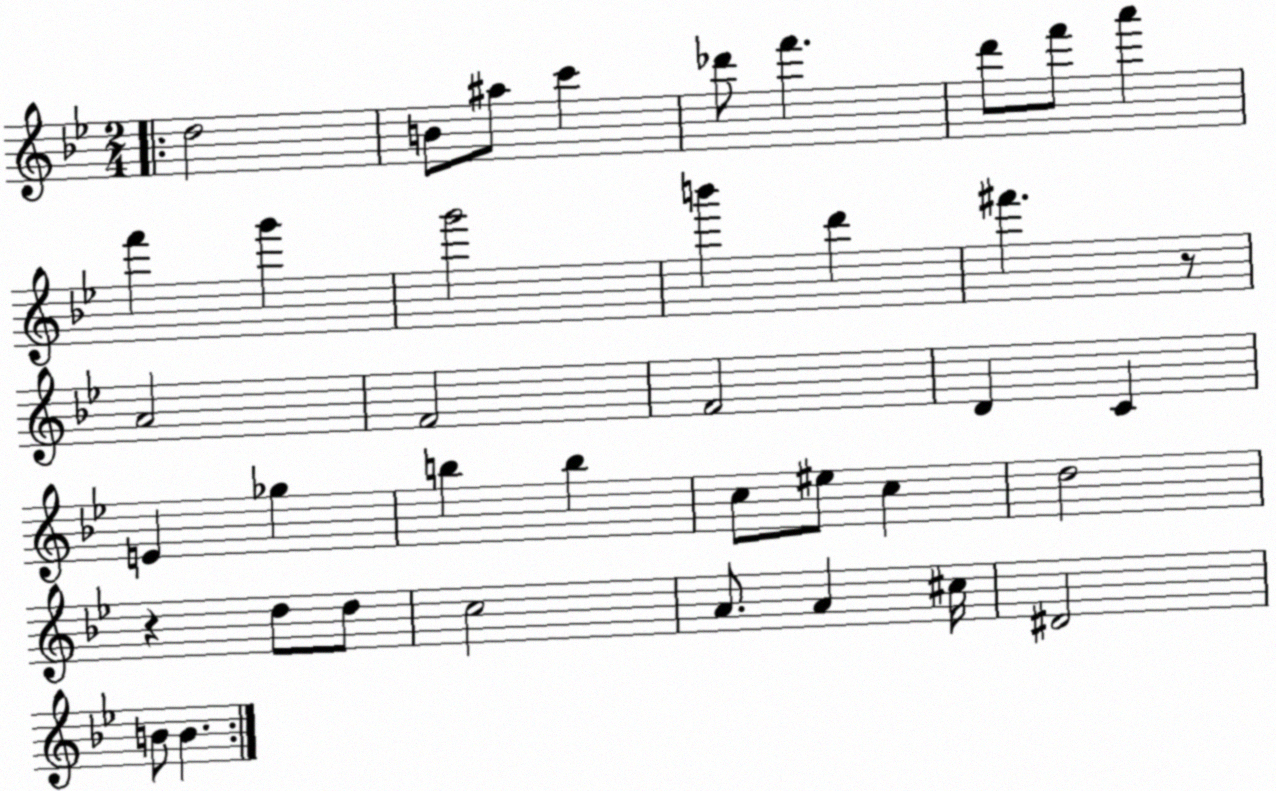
X:1
T:
M:2/4
L:1/8
K:Bb
|: d4 | =B ^a c'2 | _d' f'3 | d' f' a'2 |
f'2 g'2 | g'4 | =b'2 d'2 | ^f'3 z |
A4 | F4 | F4 | D2 C2 |
=E2 _g2 | =b2 =b2 | c ^e c2 | d4 |
z2 d d | c4 | A3/2 A2 ^c/2 | ^D4 |
=B =B3 :|